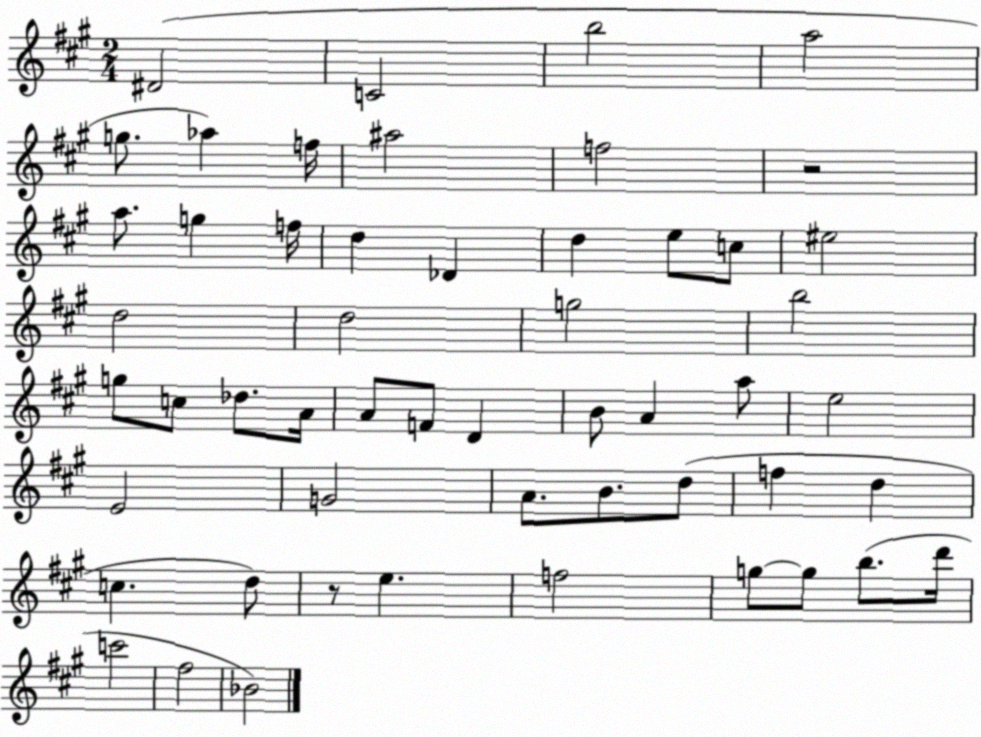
X:1
T:
M:2/4
L:1/8
K:A
(^D4 | =C4 | b4 | a4 |
=g3/2 _a2) =f/2 | ^a4 | =f4 | z4 |
a3/2 =g2 =f/2 | d2 _D2 | d2 e =c | ^e4 |
d4 | d4 | =g4 | b4 |
=g =c _d3/2 A/2 | A =F D2 | B A2 a | e4 |
E4 | =G4 | A3/2 B3/2 (d | =f2 d2 |
=c3 d) | z e3 | =f4 | =g- =g (b3/2 d'/2 |
=c'4 | f4 | _B4) |]